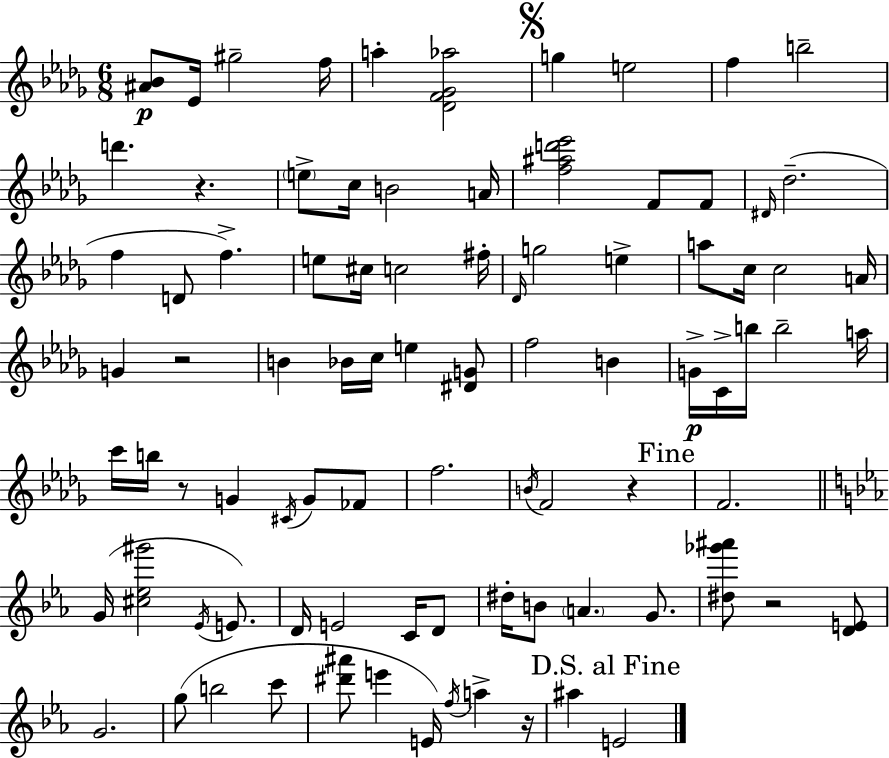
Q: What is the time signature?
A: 6/8